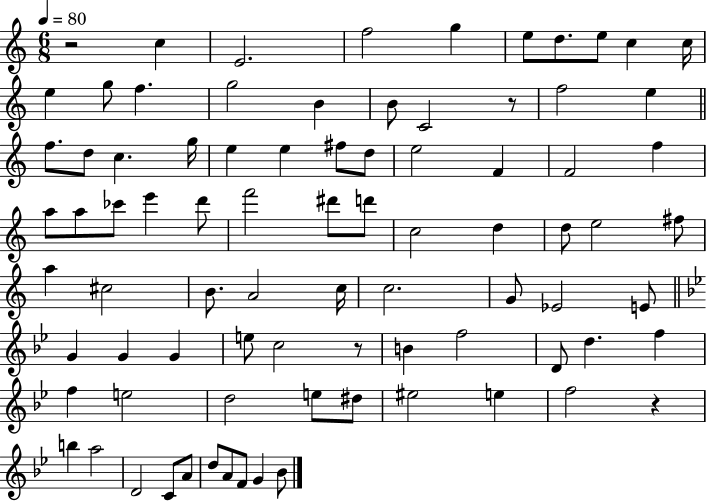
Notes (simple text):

R/h C5/q E4/h. F5/h G5/q E5/e D5/e. E5/e C5/q C5/s E5/q G5/e F5/q. G5/h B4/q B4/e C4/h R/e F5/h E5/q F5/e. D5/e C5/q. G5/s E5/q E5/q F#5/e D5/e E5/h F4/q F4/h F5/q A5/e A5/e Cb6/e E6/q D6/e F6/h D#6/e D6/e C5/h D5/q D5/e E5/h F#5/e A5/q C#5/h B4/e. A4/h C5/s C5/h. G4/e Eb4/h E4/e G4/q G4/q G4/q E5/e C5/h R/e B4/q F5/h D4/e D5/q. F5/q F5/q E5/h D5/h E5/e D#5/e E#5/h E5/q F5/h R/q B5/q A5/h D4/h C4/e A4/e D5/e A4/e F4/e G4/q Bb4/e